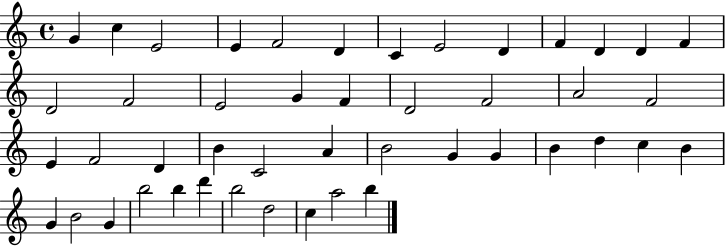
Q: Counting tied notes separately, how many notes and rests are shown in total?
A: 46